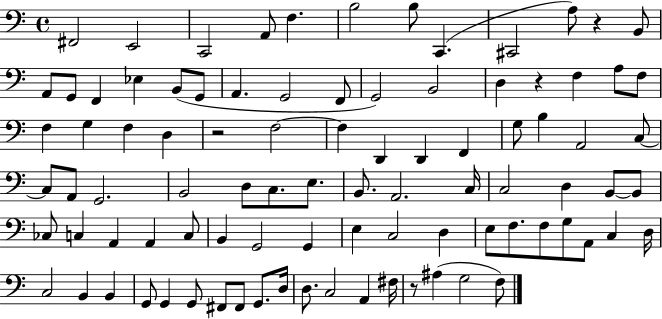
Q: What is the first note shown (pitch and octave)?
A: F#2